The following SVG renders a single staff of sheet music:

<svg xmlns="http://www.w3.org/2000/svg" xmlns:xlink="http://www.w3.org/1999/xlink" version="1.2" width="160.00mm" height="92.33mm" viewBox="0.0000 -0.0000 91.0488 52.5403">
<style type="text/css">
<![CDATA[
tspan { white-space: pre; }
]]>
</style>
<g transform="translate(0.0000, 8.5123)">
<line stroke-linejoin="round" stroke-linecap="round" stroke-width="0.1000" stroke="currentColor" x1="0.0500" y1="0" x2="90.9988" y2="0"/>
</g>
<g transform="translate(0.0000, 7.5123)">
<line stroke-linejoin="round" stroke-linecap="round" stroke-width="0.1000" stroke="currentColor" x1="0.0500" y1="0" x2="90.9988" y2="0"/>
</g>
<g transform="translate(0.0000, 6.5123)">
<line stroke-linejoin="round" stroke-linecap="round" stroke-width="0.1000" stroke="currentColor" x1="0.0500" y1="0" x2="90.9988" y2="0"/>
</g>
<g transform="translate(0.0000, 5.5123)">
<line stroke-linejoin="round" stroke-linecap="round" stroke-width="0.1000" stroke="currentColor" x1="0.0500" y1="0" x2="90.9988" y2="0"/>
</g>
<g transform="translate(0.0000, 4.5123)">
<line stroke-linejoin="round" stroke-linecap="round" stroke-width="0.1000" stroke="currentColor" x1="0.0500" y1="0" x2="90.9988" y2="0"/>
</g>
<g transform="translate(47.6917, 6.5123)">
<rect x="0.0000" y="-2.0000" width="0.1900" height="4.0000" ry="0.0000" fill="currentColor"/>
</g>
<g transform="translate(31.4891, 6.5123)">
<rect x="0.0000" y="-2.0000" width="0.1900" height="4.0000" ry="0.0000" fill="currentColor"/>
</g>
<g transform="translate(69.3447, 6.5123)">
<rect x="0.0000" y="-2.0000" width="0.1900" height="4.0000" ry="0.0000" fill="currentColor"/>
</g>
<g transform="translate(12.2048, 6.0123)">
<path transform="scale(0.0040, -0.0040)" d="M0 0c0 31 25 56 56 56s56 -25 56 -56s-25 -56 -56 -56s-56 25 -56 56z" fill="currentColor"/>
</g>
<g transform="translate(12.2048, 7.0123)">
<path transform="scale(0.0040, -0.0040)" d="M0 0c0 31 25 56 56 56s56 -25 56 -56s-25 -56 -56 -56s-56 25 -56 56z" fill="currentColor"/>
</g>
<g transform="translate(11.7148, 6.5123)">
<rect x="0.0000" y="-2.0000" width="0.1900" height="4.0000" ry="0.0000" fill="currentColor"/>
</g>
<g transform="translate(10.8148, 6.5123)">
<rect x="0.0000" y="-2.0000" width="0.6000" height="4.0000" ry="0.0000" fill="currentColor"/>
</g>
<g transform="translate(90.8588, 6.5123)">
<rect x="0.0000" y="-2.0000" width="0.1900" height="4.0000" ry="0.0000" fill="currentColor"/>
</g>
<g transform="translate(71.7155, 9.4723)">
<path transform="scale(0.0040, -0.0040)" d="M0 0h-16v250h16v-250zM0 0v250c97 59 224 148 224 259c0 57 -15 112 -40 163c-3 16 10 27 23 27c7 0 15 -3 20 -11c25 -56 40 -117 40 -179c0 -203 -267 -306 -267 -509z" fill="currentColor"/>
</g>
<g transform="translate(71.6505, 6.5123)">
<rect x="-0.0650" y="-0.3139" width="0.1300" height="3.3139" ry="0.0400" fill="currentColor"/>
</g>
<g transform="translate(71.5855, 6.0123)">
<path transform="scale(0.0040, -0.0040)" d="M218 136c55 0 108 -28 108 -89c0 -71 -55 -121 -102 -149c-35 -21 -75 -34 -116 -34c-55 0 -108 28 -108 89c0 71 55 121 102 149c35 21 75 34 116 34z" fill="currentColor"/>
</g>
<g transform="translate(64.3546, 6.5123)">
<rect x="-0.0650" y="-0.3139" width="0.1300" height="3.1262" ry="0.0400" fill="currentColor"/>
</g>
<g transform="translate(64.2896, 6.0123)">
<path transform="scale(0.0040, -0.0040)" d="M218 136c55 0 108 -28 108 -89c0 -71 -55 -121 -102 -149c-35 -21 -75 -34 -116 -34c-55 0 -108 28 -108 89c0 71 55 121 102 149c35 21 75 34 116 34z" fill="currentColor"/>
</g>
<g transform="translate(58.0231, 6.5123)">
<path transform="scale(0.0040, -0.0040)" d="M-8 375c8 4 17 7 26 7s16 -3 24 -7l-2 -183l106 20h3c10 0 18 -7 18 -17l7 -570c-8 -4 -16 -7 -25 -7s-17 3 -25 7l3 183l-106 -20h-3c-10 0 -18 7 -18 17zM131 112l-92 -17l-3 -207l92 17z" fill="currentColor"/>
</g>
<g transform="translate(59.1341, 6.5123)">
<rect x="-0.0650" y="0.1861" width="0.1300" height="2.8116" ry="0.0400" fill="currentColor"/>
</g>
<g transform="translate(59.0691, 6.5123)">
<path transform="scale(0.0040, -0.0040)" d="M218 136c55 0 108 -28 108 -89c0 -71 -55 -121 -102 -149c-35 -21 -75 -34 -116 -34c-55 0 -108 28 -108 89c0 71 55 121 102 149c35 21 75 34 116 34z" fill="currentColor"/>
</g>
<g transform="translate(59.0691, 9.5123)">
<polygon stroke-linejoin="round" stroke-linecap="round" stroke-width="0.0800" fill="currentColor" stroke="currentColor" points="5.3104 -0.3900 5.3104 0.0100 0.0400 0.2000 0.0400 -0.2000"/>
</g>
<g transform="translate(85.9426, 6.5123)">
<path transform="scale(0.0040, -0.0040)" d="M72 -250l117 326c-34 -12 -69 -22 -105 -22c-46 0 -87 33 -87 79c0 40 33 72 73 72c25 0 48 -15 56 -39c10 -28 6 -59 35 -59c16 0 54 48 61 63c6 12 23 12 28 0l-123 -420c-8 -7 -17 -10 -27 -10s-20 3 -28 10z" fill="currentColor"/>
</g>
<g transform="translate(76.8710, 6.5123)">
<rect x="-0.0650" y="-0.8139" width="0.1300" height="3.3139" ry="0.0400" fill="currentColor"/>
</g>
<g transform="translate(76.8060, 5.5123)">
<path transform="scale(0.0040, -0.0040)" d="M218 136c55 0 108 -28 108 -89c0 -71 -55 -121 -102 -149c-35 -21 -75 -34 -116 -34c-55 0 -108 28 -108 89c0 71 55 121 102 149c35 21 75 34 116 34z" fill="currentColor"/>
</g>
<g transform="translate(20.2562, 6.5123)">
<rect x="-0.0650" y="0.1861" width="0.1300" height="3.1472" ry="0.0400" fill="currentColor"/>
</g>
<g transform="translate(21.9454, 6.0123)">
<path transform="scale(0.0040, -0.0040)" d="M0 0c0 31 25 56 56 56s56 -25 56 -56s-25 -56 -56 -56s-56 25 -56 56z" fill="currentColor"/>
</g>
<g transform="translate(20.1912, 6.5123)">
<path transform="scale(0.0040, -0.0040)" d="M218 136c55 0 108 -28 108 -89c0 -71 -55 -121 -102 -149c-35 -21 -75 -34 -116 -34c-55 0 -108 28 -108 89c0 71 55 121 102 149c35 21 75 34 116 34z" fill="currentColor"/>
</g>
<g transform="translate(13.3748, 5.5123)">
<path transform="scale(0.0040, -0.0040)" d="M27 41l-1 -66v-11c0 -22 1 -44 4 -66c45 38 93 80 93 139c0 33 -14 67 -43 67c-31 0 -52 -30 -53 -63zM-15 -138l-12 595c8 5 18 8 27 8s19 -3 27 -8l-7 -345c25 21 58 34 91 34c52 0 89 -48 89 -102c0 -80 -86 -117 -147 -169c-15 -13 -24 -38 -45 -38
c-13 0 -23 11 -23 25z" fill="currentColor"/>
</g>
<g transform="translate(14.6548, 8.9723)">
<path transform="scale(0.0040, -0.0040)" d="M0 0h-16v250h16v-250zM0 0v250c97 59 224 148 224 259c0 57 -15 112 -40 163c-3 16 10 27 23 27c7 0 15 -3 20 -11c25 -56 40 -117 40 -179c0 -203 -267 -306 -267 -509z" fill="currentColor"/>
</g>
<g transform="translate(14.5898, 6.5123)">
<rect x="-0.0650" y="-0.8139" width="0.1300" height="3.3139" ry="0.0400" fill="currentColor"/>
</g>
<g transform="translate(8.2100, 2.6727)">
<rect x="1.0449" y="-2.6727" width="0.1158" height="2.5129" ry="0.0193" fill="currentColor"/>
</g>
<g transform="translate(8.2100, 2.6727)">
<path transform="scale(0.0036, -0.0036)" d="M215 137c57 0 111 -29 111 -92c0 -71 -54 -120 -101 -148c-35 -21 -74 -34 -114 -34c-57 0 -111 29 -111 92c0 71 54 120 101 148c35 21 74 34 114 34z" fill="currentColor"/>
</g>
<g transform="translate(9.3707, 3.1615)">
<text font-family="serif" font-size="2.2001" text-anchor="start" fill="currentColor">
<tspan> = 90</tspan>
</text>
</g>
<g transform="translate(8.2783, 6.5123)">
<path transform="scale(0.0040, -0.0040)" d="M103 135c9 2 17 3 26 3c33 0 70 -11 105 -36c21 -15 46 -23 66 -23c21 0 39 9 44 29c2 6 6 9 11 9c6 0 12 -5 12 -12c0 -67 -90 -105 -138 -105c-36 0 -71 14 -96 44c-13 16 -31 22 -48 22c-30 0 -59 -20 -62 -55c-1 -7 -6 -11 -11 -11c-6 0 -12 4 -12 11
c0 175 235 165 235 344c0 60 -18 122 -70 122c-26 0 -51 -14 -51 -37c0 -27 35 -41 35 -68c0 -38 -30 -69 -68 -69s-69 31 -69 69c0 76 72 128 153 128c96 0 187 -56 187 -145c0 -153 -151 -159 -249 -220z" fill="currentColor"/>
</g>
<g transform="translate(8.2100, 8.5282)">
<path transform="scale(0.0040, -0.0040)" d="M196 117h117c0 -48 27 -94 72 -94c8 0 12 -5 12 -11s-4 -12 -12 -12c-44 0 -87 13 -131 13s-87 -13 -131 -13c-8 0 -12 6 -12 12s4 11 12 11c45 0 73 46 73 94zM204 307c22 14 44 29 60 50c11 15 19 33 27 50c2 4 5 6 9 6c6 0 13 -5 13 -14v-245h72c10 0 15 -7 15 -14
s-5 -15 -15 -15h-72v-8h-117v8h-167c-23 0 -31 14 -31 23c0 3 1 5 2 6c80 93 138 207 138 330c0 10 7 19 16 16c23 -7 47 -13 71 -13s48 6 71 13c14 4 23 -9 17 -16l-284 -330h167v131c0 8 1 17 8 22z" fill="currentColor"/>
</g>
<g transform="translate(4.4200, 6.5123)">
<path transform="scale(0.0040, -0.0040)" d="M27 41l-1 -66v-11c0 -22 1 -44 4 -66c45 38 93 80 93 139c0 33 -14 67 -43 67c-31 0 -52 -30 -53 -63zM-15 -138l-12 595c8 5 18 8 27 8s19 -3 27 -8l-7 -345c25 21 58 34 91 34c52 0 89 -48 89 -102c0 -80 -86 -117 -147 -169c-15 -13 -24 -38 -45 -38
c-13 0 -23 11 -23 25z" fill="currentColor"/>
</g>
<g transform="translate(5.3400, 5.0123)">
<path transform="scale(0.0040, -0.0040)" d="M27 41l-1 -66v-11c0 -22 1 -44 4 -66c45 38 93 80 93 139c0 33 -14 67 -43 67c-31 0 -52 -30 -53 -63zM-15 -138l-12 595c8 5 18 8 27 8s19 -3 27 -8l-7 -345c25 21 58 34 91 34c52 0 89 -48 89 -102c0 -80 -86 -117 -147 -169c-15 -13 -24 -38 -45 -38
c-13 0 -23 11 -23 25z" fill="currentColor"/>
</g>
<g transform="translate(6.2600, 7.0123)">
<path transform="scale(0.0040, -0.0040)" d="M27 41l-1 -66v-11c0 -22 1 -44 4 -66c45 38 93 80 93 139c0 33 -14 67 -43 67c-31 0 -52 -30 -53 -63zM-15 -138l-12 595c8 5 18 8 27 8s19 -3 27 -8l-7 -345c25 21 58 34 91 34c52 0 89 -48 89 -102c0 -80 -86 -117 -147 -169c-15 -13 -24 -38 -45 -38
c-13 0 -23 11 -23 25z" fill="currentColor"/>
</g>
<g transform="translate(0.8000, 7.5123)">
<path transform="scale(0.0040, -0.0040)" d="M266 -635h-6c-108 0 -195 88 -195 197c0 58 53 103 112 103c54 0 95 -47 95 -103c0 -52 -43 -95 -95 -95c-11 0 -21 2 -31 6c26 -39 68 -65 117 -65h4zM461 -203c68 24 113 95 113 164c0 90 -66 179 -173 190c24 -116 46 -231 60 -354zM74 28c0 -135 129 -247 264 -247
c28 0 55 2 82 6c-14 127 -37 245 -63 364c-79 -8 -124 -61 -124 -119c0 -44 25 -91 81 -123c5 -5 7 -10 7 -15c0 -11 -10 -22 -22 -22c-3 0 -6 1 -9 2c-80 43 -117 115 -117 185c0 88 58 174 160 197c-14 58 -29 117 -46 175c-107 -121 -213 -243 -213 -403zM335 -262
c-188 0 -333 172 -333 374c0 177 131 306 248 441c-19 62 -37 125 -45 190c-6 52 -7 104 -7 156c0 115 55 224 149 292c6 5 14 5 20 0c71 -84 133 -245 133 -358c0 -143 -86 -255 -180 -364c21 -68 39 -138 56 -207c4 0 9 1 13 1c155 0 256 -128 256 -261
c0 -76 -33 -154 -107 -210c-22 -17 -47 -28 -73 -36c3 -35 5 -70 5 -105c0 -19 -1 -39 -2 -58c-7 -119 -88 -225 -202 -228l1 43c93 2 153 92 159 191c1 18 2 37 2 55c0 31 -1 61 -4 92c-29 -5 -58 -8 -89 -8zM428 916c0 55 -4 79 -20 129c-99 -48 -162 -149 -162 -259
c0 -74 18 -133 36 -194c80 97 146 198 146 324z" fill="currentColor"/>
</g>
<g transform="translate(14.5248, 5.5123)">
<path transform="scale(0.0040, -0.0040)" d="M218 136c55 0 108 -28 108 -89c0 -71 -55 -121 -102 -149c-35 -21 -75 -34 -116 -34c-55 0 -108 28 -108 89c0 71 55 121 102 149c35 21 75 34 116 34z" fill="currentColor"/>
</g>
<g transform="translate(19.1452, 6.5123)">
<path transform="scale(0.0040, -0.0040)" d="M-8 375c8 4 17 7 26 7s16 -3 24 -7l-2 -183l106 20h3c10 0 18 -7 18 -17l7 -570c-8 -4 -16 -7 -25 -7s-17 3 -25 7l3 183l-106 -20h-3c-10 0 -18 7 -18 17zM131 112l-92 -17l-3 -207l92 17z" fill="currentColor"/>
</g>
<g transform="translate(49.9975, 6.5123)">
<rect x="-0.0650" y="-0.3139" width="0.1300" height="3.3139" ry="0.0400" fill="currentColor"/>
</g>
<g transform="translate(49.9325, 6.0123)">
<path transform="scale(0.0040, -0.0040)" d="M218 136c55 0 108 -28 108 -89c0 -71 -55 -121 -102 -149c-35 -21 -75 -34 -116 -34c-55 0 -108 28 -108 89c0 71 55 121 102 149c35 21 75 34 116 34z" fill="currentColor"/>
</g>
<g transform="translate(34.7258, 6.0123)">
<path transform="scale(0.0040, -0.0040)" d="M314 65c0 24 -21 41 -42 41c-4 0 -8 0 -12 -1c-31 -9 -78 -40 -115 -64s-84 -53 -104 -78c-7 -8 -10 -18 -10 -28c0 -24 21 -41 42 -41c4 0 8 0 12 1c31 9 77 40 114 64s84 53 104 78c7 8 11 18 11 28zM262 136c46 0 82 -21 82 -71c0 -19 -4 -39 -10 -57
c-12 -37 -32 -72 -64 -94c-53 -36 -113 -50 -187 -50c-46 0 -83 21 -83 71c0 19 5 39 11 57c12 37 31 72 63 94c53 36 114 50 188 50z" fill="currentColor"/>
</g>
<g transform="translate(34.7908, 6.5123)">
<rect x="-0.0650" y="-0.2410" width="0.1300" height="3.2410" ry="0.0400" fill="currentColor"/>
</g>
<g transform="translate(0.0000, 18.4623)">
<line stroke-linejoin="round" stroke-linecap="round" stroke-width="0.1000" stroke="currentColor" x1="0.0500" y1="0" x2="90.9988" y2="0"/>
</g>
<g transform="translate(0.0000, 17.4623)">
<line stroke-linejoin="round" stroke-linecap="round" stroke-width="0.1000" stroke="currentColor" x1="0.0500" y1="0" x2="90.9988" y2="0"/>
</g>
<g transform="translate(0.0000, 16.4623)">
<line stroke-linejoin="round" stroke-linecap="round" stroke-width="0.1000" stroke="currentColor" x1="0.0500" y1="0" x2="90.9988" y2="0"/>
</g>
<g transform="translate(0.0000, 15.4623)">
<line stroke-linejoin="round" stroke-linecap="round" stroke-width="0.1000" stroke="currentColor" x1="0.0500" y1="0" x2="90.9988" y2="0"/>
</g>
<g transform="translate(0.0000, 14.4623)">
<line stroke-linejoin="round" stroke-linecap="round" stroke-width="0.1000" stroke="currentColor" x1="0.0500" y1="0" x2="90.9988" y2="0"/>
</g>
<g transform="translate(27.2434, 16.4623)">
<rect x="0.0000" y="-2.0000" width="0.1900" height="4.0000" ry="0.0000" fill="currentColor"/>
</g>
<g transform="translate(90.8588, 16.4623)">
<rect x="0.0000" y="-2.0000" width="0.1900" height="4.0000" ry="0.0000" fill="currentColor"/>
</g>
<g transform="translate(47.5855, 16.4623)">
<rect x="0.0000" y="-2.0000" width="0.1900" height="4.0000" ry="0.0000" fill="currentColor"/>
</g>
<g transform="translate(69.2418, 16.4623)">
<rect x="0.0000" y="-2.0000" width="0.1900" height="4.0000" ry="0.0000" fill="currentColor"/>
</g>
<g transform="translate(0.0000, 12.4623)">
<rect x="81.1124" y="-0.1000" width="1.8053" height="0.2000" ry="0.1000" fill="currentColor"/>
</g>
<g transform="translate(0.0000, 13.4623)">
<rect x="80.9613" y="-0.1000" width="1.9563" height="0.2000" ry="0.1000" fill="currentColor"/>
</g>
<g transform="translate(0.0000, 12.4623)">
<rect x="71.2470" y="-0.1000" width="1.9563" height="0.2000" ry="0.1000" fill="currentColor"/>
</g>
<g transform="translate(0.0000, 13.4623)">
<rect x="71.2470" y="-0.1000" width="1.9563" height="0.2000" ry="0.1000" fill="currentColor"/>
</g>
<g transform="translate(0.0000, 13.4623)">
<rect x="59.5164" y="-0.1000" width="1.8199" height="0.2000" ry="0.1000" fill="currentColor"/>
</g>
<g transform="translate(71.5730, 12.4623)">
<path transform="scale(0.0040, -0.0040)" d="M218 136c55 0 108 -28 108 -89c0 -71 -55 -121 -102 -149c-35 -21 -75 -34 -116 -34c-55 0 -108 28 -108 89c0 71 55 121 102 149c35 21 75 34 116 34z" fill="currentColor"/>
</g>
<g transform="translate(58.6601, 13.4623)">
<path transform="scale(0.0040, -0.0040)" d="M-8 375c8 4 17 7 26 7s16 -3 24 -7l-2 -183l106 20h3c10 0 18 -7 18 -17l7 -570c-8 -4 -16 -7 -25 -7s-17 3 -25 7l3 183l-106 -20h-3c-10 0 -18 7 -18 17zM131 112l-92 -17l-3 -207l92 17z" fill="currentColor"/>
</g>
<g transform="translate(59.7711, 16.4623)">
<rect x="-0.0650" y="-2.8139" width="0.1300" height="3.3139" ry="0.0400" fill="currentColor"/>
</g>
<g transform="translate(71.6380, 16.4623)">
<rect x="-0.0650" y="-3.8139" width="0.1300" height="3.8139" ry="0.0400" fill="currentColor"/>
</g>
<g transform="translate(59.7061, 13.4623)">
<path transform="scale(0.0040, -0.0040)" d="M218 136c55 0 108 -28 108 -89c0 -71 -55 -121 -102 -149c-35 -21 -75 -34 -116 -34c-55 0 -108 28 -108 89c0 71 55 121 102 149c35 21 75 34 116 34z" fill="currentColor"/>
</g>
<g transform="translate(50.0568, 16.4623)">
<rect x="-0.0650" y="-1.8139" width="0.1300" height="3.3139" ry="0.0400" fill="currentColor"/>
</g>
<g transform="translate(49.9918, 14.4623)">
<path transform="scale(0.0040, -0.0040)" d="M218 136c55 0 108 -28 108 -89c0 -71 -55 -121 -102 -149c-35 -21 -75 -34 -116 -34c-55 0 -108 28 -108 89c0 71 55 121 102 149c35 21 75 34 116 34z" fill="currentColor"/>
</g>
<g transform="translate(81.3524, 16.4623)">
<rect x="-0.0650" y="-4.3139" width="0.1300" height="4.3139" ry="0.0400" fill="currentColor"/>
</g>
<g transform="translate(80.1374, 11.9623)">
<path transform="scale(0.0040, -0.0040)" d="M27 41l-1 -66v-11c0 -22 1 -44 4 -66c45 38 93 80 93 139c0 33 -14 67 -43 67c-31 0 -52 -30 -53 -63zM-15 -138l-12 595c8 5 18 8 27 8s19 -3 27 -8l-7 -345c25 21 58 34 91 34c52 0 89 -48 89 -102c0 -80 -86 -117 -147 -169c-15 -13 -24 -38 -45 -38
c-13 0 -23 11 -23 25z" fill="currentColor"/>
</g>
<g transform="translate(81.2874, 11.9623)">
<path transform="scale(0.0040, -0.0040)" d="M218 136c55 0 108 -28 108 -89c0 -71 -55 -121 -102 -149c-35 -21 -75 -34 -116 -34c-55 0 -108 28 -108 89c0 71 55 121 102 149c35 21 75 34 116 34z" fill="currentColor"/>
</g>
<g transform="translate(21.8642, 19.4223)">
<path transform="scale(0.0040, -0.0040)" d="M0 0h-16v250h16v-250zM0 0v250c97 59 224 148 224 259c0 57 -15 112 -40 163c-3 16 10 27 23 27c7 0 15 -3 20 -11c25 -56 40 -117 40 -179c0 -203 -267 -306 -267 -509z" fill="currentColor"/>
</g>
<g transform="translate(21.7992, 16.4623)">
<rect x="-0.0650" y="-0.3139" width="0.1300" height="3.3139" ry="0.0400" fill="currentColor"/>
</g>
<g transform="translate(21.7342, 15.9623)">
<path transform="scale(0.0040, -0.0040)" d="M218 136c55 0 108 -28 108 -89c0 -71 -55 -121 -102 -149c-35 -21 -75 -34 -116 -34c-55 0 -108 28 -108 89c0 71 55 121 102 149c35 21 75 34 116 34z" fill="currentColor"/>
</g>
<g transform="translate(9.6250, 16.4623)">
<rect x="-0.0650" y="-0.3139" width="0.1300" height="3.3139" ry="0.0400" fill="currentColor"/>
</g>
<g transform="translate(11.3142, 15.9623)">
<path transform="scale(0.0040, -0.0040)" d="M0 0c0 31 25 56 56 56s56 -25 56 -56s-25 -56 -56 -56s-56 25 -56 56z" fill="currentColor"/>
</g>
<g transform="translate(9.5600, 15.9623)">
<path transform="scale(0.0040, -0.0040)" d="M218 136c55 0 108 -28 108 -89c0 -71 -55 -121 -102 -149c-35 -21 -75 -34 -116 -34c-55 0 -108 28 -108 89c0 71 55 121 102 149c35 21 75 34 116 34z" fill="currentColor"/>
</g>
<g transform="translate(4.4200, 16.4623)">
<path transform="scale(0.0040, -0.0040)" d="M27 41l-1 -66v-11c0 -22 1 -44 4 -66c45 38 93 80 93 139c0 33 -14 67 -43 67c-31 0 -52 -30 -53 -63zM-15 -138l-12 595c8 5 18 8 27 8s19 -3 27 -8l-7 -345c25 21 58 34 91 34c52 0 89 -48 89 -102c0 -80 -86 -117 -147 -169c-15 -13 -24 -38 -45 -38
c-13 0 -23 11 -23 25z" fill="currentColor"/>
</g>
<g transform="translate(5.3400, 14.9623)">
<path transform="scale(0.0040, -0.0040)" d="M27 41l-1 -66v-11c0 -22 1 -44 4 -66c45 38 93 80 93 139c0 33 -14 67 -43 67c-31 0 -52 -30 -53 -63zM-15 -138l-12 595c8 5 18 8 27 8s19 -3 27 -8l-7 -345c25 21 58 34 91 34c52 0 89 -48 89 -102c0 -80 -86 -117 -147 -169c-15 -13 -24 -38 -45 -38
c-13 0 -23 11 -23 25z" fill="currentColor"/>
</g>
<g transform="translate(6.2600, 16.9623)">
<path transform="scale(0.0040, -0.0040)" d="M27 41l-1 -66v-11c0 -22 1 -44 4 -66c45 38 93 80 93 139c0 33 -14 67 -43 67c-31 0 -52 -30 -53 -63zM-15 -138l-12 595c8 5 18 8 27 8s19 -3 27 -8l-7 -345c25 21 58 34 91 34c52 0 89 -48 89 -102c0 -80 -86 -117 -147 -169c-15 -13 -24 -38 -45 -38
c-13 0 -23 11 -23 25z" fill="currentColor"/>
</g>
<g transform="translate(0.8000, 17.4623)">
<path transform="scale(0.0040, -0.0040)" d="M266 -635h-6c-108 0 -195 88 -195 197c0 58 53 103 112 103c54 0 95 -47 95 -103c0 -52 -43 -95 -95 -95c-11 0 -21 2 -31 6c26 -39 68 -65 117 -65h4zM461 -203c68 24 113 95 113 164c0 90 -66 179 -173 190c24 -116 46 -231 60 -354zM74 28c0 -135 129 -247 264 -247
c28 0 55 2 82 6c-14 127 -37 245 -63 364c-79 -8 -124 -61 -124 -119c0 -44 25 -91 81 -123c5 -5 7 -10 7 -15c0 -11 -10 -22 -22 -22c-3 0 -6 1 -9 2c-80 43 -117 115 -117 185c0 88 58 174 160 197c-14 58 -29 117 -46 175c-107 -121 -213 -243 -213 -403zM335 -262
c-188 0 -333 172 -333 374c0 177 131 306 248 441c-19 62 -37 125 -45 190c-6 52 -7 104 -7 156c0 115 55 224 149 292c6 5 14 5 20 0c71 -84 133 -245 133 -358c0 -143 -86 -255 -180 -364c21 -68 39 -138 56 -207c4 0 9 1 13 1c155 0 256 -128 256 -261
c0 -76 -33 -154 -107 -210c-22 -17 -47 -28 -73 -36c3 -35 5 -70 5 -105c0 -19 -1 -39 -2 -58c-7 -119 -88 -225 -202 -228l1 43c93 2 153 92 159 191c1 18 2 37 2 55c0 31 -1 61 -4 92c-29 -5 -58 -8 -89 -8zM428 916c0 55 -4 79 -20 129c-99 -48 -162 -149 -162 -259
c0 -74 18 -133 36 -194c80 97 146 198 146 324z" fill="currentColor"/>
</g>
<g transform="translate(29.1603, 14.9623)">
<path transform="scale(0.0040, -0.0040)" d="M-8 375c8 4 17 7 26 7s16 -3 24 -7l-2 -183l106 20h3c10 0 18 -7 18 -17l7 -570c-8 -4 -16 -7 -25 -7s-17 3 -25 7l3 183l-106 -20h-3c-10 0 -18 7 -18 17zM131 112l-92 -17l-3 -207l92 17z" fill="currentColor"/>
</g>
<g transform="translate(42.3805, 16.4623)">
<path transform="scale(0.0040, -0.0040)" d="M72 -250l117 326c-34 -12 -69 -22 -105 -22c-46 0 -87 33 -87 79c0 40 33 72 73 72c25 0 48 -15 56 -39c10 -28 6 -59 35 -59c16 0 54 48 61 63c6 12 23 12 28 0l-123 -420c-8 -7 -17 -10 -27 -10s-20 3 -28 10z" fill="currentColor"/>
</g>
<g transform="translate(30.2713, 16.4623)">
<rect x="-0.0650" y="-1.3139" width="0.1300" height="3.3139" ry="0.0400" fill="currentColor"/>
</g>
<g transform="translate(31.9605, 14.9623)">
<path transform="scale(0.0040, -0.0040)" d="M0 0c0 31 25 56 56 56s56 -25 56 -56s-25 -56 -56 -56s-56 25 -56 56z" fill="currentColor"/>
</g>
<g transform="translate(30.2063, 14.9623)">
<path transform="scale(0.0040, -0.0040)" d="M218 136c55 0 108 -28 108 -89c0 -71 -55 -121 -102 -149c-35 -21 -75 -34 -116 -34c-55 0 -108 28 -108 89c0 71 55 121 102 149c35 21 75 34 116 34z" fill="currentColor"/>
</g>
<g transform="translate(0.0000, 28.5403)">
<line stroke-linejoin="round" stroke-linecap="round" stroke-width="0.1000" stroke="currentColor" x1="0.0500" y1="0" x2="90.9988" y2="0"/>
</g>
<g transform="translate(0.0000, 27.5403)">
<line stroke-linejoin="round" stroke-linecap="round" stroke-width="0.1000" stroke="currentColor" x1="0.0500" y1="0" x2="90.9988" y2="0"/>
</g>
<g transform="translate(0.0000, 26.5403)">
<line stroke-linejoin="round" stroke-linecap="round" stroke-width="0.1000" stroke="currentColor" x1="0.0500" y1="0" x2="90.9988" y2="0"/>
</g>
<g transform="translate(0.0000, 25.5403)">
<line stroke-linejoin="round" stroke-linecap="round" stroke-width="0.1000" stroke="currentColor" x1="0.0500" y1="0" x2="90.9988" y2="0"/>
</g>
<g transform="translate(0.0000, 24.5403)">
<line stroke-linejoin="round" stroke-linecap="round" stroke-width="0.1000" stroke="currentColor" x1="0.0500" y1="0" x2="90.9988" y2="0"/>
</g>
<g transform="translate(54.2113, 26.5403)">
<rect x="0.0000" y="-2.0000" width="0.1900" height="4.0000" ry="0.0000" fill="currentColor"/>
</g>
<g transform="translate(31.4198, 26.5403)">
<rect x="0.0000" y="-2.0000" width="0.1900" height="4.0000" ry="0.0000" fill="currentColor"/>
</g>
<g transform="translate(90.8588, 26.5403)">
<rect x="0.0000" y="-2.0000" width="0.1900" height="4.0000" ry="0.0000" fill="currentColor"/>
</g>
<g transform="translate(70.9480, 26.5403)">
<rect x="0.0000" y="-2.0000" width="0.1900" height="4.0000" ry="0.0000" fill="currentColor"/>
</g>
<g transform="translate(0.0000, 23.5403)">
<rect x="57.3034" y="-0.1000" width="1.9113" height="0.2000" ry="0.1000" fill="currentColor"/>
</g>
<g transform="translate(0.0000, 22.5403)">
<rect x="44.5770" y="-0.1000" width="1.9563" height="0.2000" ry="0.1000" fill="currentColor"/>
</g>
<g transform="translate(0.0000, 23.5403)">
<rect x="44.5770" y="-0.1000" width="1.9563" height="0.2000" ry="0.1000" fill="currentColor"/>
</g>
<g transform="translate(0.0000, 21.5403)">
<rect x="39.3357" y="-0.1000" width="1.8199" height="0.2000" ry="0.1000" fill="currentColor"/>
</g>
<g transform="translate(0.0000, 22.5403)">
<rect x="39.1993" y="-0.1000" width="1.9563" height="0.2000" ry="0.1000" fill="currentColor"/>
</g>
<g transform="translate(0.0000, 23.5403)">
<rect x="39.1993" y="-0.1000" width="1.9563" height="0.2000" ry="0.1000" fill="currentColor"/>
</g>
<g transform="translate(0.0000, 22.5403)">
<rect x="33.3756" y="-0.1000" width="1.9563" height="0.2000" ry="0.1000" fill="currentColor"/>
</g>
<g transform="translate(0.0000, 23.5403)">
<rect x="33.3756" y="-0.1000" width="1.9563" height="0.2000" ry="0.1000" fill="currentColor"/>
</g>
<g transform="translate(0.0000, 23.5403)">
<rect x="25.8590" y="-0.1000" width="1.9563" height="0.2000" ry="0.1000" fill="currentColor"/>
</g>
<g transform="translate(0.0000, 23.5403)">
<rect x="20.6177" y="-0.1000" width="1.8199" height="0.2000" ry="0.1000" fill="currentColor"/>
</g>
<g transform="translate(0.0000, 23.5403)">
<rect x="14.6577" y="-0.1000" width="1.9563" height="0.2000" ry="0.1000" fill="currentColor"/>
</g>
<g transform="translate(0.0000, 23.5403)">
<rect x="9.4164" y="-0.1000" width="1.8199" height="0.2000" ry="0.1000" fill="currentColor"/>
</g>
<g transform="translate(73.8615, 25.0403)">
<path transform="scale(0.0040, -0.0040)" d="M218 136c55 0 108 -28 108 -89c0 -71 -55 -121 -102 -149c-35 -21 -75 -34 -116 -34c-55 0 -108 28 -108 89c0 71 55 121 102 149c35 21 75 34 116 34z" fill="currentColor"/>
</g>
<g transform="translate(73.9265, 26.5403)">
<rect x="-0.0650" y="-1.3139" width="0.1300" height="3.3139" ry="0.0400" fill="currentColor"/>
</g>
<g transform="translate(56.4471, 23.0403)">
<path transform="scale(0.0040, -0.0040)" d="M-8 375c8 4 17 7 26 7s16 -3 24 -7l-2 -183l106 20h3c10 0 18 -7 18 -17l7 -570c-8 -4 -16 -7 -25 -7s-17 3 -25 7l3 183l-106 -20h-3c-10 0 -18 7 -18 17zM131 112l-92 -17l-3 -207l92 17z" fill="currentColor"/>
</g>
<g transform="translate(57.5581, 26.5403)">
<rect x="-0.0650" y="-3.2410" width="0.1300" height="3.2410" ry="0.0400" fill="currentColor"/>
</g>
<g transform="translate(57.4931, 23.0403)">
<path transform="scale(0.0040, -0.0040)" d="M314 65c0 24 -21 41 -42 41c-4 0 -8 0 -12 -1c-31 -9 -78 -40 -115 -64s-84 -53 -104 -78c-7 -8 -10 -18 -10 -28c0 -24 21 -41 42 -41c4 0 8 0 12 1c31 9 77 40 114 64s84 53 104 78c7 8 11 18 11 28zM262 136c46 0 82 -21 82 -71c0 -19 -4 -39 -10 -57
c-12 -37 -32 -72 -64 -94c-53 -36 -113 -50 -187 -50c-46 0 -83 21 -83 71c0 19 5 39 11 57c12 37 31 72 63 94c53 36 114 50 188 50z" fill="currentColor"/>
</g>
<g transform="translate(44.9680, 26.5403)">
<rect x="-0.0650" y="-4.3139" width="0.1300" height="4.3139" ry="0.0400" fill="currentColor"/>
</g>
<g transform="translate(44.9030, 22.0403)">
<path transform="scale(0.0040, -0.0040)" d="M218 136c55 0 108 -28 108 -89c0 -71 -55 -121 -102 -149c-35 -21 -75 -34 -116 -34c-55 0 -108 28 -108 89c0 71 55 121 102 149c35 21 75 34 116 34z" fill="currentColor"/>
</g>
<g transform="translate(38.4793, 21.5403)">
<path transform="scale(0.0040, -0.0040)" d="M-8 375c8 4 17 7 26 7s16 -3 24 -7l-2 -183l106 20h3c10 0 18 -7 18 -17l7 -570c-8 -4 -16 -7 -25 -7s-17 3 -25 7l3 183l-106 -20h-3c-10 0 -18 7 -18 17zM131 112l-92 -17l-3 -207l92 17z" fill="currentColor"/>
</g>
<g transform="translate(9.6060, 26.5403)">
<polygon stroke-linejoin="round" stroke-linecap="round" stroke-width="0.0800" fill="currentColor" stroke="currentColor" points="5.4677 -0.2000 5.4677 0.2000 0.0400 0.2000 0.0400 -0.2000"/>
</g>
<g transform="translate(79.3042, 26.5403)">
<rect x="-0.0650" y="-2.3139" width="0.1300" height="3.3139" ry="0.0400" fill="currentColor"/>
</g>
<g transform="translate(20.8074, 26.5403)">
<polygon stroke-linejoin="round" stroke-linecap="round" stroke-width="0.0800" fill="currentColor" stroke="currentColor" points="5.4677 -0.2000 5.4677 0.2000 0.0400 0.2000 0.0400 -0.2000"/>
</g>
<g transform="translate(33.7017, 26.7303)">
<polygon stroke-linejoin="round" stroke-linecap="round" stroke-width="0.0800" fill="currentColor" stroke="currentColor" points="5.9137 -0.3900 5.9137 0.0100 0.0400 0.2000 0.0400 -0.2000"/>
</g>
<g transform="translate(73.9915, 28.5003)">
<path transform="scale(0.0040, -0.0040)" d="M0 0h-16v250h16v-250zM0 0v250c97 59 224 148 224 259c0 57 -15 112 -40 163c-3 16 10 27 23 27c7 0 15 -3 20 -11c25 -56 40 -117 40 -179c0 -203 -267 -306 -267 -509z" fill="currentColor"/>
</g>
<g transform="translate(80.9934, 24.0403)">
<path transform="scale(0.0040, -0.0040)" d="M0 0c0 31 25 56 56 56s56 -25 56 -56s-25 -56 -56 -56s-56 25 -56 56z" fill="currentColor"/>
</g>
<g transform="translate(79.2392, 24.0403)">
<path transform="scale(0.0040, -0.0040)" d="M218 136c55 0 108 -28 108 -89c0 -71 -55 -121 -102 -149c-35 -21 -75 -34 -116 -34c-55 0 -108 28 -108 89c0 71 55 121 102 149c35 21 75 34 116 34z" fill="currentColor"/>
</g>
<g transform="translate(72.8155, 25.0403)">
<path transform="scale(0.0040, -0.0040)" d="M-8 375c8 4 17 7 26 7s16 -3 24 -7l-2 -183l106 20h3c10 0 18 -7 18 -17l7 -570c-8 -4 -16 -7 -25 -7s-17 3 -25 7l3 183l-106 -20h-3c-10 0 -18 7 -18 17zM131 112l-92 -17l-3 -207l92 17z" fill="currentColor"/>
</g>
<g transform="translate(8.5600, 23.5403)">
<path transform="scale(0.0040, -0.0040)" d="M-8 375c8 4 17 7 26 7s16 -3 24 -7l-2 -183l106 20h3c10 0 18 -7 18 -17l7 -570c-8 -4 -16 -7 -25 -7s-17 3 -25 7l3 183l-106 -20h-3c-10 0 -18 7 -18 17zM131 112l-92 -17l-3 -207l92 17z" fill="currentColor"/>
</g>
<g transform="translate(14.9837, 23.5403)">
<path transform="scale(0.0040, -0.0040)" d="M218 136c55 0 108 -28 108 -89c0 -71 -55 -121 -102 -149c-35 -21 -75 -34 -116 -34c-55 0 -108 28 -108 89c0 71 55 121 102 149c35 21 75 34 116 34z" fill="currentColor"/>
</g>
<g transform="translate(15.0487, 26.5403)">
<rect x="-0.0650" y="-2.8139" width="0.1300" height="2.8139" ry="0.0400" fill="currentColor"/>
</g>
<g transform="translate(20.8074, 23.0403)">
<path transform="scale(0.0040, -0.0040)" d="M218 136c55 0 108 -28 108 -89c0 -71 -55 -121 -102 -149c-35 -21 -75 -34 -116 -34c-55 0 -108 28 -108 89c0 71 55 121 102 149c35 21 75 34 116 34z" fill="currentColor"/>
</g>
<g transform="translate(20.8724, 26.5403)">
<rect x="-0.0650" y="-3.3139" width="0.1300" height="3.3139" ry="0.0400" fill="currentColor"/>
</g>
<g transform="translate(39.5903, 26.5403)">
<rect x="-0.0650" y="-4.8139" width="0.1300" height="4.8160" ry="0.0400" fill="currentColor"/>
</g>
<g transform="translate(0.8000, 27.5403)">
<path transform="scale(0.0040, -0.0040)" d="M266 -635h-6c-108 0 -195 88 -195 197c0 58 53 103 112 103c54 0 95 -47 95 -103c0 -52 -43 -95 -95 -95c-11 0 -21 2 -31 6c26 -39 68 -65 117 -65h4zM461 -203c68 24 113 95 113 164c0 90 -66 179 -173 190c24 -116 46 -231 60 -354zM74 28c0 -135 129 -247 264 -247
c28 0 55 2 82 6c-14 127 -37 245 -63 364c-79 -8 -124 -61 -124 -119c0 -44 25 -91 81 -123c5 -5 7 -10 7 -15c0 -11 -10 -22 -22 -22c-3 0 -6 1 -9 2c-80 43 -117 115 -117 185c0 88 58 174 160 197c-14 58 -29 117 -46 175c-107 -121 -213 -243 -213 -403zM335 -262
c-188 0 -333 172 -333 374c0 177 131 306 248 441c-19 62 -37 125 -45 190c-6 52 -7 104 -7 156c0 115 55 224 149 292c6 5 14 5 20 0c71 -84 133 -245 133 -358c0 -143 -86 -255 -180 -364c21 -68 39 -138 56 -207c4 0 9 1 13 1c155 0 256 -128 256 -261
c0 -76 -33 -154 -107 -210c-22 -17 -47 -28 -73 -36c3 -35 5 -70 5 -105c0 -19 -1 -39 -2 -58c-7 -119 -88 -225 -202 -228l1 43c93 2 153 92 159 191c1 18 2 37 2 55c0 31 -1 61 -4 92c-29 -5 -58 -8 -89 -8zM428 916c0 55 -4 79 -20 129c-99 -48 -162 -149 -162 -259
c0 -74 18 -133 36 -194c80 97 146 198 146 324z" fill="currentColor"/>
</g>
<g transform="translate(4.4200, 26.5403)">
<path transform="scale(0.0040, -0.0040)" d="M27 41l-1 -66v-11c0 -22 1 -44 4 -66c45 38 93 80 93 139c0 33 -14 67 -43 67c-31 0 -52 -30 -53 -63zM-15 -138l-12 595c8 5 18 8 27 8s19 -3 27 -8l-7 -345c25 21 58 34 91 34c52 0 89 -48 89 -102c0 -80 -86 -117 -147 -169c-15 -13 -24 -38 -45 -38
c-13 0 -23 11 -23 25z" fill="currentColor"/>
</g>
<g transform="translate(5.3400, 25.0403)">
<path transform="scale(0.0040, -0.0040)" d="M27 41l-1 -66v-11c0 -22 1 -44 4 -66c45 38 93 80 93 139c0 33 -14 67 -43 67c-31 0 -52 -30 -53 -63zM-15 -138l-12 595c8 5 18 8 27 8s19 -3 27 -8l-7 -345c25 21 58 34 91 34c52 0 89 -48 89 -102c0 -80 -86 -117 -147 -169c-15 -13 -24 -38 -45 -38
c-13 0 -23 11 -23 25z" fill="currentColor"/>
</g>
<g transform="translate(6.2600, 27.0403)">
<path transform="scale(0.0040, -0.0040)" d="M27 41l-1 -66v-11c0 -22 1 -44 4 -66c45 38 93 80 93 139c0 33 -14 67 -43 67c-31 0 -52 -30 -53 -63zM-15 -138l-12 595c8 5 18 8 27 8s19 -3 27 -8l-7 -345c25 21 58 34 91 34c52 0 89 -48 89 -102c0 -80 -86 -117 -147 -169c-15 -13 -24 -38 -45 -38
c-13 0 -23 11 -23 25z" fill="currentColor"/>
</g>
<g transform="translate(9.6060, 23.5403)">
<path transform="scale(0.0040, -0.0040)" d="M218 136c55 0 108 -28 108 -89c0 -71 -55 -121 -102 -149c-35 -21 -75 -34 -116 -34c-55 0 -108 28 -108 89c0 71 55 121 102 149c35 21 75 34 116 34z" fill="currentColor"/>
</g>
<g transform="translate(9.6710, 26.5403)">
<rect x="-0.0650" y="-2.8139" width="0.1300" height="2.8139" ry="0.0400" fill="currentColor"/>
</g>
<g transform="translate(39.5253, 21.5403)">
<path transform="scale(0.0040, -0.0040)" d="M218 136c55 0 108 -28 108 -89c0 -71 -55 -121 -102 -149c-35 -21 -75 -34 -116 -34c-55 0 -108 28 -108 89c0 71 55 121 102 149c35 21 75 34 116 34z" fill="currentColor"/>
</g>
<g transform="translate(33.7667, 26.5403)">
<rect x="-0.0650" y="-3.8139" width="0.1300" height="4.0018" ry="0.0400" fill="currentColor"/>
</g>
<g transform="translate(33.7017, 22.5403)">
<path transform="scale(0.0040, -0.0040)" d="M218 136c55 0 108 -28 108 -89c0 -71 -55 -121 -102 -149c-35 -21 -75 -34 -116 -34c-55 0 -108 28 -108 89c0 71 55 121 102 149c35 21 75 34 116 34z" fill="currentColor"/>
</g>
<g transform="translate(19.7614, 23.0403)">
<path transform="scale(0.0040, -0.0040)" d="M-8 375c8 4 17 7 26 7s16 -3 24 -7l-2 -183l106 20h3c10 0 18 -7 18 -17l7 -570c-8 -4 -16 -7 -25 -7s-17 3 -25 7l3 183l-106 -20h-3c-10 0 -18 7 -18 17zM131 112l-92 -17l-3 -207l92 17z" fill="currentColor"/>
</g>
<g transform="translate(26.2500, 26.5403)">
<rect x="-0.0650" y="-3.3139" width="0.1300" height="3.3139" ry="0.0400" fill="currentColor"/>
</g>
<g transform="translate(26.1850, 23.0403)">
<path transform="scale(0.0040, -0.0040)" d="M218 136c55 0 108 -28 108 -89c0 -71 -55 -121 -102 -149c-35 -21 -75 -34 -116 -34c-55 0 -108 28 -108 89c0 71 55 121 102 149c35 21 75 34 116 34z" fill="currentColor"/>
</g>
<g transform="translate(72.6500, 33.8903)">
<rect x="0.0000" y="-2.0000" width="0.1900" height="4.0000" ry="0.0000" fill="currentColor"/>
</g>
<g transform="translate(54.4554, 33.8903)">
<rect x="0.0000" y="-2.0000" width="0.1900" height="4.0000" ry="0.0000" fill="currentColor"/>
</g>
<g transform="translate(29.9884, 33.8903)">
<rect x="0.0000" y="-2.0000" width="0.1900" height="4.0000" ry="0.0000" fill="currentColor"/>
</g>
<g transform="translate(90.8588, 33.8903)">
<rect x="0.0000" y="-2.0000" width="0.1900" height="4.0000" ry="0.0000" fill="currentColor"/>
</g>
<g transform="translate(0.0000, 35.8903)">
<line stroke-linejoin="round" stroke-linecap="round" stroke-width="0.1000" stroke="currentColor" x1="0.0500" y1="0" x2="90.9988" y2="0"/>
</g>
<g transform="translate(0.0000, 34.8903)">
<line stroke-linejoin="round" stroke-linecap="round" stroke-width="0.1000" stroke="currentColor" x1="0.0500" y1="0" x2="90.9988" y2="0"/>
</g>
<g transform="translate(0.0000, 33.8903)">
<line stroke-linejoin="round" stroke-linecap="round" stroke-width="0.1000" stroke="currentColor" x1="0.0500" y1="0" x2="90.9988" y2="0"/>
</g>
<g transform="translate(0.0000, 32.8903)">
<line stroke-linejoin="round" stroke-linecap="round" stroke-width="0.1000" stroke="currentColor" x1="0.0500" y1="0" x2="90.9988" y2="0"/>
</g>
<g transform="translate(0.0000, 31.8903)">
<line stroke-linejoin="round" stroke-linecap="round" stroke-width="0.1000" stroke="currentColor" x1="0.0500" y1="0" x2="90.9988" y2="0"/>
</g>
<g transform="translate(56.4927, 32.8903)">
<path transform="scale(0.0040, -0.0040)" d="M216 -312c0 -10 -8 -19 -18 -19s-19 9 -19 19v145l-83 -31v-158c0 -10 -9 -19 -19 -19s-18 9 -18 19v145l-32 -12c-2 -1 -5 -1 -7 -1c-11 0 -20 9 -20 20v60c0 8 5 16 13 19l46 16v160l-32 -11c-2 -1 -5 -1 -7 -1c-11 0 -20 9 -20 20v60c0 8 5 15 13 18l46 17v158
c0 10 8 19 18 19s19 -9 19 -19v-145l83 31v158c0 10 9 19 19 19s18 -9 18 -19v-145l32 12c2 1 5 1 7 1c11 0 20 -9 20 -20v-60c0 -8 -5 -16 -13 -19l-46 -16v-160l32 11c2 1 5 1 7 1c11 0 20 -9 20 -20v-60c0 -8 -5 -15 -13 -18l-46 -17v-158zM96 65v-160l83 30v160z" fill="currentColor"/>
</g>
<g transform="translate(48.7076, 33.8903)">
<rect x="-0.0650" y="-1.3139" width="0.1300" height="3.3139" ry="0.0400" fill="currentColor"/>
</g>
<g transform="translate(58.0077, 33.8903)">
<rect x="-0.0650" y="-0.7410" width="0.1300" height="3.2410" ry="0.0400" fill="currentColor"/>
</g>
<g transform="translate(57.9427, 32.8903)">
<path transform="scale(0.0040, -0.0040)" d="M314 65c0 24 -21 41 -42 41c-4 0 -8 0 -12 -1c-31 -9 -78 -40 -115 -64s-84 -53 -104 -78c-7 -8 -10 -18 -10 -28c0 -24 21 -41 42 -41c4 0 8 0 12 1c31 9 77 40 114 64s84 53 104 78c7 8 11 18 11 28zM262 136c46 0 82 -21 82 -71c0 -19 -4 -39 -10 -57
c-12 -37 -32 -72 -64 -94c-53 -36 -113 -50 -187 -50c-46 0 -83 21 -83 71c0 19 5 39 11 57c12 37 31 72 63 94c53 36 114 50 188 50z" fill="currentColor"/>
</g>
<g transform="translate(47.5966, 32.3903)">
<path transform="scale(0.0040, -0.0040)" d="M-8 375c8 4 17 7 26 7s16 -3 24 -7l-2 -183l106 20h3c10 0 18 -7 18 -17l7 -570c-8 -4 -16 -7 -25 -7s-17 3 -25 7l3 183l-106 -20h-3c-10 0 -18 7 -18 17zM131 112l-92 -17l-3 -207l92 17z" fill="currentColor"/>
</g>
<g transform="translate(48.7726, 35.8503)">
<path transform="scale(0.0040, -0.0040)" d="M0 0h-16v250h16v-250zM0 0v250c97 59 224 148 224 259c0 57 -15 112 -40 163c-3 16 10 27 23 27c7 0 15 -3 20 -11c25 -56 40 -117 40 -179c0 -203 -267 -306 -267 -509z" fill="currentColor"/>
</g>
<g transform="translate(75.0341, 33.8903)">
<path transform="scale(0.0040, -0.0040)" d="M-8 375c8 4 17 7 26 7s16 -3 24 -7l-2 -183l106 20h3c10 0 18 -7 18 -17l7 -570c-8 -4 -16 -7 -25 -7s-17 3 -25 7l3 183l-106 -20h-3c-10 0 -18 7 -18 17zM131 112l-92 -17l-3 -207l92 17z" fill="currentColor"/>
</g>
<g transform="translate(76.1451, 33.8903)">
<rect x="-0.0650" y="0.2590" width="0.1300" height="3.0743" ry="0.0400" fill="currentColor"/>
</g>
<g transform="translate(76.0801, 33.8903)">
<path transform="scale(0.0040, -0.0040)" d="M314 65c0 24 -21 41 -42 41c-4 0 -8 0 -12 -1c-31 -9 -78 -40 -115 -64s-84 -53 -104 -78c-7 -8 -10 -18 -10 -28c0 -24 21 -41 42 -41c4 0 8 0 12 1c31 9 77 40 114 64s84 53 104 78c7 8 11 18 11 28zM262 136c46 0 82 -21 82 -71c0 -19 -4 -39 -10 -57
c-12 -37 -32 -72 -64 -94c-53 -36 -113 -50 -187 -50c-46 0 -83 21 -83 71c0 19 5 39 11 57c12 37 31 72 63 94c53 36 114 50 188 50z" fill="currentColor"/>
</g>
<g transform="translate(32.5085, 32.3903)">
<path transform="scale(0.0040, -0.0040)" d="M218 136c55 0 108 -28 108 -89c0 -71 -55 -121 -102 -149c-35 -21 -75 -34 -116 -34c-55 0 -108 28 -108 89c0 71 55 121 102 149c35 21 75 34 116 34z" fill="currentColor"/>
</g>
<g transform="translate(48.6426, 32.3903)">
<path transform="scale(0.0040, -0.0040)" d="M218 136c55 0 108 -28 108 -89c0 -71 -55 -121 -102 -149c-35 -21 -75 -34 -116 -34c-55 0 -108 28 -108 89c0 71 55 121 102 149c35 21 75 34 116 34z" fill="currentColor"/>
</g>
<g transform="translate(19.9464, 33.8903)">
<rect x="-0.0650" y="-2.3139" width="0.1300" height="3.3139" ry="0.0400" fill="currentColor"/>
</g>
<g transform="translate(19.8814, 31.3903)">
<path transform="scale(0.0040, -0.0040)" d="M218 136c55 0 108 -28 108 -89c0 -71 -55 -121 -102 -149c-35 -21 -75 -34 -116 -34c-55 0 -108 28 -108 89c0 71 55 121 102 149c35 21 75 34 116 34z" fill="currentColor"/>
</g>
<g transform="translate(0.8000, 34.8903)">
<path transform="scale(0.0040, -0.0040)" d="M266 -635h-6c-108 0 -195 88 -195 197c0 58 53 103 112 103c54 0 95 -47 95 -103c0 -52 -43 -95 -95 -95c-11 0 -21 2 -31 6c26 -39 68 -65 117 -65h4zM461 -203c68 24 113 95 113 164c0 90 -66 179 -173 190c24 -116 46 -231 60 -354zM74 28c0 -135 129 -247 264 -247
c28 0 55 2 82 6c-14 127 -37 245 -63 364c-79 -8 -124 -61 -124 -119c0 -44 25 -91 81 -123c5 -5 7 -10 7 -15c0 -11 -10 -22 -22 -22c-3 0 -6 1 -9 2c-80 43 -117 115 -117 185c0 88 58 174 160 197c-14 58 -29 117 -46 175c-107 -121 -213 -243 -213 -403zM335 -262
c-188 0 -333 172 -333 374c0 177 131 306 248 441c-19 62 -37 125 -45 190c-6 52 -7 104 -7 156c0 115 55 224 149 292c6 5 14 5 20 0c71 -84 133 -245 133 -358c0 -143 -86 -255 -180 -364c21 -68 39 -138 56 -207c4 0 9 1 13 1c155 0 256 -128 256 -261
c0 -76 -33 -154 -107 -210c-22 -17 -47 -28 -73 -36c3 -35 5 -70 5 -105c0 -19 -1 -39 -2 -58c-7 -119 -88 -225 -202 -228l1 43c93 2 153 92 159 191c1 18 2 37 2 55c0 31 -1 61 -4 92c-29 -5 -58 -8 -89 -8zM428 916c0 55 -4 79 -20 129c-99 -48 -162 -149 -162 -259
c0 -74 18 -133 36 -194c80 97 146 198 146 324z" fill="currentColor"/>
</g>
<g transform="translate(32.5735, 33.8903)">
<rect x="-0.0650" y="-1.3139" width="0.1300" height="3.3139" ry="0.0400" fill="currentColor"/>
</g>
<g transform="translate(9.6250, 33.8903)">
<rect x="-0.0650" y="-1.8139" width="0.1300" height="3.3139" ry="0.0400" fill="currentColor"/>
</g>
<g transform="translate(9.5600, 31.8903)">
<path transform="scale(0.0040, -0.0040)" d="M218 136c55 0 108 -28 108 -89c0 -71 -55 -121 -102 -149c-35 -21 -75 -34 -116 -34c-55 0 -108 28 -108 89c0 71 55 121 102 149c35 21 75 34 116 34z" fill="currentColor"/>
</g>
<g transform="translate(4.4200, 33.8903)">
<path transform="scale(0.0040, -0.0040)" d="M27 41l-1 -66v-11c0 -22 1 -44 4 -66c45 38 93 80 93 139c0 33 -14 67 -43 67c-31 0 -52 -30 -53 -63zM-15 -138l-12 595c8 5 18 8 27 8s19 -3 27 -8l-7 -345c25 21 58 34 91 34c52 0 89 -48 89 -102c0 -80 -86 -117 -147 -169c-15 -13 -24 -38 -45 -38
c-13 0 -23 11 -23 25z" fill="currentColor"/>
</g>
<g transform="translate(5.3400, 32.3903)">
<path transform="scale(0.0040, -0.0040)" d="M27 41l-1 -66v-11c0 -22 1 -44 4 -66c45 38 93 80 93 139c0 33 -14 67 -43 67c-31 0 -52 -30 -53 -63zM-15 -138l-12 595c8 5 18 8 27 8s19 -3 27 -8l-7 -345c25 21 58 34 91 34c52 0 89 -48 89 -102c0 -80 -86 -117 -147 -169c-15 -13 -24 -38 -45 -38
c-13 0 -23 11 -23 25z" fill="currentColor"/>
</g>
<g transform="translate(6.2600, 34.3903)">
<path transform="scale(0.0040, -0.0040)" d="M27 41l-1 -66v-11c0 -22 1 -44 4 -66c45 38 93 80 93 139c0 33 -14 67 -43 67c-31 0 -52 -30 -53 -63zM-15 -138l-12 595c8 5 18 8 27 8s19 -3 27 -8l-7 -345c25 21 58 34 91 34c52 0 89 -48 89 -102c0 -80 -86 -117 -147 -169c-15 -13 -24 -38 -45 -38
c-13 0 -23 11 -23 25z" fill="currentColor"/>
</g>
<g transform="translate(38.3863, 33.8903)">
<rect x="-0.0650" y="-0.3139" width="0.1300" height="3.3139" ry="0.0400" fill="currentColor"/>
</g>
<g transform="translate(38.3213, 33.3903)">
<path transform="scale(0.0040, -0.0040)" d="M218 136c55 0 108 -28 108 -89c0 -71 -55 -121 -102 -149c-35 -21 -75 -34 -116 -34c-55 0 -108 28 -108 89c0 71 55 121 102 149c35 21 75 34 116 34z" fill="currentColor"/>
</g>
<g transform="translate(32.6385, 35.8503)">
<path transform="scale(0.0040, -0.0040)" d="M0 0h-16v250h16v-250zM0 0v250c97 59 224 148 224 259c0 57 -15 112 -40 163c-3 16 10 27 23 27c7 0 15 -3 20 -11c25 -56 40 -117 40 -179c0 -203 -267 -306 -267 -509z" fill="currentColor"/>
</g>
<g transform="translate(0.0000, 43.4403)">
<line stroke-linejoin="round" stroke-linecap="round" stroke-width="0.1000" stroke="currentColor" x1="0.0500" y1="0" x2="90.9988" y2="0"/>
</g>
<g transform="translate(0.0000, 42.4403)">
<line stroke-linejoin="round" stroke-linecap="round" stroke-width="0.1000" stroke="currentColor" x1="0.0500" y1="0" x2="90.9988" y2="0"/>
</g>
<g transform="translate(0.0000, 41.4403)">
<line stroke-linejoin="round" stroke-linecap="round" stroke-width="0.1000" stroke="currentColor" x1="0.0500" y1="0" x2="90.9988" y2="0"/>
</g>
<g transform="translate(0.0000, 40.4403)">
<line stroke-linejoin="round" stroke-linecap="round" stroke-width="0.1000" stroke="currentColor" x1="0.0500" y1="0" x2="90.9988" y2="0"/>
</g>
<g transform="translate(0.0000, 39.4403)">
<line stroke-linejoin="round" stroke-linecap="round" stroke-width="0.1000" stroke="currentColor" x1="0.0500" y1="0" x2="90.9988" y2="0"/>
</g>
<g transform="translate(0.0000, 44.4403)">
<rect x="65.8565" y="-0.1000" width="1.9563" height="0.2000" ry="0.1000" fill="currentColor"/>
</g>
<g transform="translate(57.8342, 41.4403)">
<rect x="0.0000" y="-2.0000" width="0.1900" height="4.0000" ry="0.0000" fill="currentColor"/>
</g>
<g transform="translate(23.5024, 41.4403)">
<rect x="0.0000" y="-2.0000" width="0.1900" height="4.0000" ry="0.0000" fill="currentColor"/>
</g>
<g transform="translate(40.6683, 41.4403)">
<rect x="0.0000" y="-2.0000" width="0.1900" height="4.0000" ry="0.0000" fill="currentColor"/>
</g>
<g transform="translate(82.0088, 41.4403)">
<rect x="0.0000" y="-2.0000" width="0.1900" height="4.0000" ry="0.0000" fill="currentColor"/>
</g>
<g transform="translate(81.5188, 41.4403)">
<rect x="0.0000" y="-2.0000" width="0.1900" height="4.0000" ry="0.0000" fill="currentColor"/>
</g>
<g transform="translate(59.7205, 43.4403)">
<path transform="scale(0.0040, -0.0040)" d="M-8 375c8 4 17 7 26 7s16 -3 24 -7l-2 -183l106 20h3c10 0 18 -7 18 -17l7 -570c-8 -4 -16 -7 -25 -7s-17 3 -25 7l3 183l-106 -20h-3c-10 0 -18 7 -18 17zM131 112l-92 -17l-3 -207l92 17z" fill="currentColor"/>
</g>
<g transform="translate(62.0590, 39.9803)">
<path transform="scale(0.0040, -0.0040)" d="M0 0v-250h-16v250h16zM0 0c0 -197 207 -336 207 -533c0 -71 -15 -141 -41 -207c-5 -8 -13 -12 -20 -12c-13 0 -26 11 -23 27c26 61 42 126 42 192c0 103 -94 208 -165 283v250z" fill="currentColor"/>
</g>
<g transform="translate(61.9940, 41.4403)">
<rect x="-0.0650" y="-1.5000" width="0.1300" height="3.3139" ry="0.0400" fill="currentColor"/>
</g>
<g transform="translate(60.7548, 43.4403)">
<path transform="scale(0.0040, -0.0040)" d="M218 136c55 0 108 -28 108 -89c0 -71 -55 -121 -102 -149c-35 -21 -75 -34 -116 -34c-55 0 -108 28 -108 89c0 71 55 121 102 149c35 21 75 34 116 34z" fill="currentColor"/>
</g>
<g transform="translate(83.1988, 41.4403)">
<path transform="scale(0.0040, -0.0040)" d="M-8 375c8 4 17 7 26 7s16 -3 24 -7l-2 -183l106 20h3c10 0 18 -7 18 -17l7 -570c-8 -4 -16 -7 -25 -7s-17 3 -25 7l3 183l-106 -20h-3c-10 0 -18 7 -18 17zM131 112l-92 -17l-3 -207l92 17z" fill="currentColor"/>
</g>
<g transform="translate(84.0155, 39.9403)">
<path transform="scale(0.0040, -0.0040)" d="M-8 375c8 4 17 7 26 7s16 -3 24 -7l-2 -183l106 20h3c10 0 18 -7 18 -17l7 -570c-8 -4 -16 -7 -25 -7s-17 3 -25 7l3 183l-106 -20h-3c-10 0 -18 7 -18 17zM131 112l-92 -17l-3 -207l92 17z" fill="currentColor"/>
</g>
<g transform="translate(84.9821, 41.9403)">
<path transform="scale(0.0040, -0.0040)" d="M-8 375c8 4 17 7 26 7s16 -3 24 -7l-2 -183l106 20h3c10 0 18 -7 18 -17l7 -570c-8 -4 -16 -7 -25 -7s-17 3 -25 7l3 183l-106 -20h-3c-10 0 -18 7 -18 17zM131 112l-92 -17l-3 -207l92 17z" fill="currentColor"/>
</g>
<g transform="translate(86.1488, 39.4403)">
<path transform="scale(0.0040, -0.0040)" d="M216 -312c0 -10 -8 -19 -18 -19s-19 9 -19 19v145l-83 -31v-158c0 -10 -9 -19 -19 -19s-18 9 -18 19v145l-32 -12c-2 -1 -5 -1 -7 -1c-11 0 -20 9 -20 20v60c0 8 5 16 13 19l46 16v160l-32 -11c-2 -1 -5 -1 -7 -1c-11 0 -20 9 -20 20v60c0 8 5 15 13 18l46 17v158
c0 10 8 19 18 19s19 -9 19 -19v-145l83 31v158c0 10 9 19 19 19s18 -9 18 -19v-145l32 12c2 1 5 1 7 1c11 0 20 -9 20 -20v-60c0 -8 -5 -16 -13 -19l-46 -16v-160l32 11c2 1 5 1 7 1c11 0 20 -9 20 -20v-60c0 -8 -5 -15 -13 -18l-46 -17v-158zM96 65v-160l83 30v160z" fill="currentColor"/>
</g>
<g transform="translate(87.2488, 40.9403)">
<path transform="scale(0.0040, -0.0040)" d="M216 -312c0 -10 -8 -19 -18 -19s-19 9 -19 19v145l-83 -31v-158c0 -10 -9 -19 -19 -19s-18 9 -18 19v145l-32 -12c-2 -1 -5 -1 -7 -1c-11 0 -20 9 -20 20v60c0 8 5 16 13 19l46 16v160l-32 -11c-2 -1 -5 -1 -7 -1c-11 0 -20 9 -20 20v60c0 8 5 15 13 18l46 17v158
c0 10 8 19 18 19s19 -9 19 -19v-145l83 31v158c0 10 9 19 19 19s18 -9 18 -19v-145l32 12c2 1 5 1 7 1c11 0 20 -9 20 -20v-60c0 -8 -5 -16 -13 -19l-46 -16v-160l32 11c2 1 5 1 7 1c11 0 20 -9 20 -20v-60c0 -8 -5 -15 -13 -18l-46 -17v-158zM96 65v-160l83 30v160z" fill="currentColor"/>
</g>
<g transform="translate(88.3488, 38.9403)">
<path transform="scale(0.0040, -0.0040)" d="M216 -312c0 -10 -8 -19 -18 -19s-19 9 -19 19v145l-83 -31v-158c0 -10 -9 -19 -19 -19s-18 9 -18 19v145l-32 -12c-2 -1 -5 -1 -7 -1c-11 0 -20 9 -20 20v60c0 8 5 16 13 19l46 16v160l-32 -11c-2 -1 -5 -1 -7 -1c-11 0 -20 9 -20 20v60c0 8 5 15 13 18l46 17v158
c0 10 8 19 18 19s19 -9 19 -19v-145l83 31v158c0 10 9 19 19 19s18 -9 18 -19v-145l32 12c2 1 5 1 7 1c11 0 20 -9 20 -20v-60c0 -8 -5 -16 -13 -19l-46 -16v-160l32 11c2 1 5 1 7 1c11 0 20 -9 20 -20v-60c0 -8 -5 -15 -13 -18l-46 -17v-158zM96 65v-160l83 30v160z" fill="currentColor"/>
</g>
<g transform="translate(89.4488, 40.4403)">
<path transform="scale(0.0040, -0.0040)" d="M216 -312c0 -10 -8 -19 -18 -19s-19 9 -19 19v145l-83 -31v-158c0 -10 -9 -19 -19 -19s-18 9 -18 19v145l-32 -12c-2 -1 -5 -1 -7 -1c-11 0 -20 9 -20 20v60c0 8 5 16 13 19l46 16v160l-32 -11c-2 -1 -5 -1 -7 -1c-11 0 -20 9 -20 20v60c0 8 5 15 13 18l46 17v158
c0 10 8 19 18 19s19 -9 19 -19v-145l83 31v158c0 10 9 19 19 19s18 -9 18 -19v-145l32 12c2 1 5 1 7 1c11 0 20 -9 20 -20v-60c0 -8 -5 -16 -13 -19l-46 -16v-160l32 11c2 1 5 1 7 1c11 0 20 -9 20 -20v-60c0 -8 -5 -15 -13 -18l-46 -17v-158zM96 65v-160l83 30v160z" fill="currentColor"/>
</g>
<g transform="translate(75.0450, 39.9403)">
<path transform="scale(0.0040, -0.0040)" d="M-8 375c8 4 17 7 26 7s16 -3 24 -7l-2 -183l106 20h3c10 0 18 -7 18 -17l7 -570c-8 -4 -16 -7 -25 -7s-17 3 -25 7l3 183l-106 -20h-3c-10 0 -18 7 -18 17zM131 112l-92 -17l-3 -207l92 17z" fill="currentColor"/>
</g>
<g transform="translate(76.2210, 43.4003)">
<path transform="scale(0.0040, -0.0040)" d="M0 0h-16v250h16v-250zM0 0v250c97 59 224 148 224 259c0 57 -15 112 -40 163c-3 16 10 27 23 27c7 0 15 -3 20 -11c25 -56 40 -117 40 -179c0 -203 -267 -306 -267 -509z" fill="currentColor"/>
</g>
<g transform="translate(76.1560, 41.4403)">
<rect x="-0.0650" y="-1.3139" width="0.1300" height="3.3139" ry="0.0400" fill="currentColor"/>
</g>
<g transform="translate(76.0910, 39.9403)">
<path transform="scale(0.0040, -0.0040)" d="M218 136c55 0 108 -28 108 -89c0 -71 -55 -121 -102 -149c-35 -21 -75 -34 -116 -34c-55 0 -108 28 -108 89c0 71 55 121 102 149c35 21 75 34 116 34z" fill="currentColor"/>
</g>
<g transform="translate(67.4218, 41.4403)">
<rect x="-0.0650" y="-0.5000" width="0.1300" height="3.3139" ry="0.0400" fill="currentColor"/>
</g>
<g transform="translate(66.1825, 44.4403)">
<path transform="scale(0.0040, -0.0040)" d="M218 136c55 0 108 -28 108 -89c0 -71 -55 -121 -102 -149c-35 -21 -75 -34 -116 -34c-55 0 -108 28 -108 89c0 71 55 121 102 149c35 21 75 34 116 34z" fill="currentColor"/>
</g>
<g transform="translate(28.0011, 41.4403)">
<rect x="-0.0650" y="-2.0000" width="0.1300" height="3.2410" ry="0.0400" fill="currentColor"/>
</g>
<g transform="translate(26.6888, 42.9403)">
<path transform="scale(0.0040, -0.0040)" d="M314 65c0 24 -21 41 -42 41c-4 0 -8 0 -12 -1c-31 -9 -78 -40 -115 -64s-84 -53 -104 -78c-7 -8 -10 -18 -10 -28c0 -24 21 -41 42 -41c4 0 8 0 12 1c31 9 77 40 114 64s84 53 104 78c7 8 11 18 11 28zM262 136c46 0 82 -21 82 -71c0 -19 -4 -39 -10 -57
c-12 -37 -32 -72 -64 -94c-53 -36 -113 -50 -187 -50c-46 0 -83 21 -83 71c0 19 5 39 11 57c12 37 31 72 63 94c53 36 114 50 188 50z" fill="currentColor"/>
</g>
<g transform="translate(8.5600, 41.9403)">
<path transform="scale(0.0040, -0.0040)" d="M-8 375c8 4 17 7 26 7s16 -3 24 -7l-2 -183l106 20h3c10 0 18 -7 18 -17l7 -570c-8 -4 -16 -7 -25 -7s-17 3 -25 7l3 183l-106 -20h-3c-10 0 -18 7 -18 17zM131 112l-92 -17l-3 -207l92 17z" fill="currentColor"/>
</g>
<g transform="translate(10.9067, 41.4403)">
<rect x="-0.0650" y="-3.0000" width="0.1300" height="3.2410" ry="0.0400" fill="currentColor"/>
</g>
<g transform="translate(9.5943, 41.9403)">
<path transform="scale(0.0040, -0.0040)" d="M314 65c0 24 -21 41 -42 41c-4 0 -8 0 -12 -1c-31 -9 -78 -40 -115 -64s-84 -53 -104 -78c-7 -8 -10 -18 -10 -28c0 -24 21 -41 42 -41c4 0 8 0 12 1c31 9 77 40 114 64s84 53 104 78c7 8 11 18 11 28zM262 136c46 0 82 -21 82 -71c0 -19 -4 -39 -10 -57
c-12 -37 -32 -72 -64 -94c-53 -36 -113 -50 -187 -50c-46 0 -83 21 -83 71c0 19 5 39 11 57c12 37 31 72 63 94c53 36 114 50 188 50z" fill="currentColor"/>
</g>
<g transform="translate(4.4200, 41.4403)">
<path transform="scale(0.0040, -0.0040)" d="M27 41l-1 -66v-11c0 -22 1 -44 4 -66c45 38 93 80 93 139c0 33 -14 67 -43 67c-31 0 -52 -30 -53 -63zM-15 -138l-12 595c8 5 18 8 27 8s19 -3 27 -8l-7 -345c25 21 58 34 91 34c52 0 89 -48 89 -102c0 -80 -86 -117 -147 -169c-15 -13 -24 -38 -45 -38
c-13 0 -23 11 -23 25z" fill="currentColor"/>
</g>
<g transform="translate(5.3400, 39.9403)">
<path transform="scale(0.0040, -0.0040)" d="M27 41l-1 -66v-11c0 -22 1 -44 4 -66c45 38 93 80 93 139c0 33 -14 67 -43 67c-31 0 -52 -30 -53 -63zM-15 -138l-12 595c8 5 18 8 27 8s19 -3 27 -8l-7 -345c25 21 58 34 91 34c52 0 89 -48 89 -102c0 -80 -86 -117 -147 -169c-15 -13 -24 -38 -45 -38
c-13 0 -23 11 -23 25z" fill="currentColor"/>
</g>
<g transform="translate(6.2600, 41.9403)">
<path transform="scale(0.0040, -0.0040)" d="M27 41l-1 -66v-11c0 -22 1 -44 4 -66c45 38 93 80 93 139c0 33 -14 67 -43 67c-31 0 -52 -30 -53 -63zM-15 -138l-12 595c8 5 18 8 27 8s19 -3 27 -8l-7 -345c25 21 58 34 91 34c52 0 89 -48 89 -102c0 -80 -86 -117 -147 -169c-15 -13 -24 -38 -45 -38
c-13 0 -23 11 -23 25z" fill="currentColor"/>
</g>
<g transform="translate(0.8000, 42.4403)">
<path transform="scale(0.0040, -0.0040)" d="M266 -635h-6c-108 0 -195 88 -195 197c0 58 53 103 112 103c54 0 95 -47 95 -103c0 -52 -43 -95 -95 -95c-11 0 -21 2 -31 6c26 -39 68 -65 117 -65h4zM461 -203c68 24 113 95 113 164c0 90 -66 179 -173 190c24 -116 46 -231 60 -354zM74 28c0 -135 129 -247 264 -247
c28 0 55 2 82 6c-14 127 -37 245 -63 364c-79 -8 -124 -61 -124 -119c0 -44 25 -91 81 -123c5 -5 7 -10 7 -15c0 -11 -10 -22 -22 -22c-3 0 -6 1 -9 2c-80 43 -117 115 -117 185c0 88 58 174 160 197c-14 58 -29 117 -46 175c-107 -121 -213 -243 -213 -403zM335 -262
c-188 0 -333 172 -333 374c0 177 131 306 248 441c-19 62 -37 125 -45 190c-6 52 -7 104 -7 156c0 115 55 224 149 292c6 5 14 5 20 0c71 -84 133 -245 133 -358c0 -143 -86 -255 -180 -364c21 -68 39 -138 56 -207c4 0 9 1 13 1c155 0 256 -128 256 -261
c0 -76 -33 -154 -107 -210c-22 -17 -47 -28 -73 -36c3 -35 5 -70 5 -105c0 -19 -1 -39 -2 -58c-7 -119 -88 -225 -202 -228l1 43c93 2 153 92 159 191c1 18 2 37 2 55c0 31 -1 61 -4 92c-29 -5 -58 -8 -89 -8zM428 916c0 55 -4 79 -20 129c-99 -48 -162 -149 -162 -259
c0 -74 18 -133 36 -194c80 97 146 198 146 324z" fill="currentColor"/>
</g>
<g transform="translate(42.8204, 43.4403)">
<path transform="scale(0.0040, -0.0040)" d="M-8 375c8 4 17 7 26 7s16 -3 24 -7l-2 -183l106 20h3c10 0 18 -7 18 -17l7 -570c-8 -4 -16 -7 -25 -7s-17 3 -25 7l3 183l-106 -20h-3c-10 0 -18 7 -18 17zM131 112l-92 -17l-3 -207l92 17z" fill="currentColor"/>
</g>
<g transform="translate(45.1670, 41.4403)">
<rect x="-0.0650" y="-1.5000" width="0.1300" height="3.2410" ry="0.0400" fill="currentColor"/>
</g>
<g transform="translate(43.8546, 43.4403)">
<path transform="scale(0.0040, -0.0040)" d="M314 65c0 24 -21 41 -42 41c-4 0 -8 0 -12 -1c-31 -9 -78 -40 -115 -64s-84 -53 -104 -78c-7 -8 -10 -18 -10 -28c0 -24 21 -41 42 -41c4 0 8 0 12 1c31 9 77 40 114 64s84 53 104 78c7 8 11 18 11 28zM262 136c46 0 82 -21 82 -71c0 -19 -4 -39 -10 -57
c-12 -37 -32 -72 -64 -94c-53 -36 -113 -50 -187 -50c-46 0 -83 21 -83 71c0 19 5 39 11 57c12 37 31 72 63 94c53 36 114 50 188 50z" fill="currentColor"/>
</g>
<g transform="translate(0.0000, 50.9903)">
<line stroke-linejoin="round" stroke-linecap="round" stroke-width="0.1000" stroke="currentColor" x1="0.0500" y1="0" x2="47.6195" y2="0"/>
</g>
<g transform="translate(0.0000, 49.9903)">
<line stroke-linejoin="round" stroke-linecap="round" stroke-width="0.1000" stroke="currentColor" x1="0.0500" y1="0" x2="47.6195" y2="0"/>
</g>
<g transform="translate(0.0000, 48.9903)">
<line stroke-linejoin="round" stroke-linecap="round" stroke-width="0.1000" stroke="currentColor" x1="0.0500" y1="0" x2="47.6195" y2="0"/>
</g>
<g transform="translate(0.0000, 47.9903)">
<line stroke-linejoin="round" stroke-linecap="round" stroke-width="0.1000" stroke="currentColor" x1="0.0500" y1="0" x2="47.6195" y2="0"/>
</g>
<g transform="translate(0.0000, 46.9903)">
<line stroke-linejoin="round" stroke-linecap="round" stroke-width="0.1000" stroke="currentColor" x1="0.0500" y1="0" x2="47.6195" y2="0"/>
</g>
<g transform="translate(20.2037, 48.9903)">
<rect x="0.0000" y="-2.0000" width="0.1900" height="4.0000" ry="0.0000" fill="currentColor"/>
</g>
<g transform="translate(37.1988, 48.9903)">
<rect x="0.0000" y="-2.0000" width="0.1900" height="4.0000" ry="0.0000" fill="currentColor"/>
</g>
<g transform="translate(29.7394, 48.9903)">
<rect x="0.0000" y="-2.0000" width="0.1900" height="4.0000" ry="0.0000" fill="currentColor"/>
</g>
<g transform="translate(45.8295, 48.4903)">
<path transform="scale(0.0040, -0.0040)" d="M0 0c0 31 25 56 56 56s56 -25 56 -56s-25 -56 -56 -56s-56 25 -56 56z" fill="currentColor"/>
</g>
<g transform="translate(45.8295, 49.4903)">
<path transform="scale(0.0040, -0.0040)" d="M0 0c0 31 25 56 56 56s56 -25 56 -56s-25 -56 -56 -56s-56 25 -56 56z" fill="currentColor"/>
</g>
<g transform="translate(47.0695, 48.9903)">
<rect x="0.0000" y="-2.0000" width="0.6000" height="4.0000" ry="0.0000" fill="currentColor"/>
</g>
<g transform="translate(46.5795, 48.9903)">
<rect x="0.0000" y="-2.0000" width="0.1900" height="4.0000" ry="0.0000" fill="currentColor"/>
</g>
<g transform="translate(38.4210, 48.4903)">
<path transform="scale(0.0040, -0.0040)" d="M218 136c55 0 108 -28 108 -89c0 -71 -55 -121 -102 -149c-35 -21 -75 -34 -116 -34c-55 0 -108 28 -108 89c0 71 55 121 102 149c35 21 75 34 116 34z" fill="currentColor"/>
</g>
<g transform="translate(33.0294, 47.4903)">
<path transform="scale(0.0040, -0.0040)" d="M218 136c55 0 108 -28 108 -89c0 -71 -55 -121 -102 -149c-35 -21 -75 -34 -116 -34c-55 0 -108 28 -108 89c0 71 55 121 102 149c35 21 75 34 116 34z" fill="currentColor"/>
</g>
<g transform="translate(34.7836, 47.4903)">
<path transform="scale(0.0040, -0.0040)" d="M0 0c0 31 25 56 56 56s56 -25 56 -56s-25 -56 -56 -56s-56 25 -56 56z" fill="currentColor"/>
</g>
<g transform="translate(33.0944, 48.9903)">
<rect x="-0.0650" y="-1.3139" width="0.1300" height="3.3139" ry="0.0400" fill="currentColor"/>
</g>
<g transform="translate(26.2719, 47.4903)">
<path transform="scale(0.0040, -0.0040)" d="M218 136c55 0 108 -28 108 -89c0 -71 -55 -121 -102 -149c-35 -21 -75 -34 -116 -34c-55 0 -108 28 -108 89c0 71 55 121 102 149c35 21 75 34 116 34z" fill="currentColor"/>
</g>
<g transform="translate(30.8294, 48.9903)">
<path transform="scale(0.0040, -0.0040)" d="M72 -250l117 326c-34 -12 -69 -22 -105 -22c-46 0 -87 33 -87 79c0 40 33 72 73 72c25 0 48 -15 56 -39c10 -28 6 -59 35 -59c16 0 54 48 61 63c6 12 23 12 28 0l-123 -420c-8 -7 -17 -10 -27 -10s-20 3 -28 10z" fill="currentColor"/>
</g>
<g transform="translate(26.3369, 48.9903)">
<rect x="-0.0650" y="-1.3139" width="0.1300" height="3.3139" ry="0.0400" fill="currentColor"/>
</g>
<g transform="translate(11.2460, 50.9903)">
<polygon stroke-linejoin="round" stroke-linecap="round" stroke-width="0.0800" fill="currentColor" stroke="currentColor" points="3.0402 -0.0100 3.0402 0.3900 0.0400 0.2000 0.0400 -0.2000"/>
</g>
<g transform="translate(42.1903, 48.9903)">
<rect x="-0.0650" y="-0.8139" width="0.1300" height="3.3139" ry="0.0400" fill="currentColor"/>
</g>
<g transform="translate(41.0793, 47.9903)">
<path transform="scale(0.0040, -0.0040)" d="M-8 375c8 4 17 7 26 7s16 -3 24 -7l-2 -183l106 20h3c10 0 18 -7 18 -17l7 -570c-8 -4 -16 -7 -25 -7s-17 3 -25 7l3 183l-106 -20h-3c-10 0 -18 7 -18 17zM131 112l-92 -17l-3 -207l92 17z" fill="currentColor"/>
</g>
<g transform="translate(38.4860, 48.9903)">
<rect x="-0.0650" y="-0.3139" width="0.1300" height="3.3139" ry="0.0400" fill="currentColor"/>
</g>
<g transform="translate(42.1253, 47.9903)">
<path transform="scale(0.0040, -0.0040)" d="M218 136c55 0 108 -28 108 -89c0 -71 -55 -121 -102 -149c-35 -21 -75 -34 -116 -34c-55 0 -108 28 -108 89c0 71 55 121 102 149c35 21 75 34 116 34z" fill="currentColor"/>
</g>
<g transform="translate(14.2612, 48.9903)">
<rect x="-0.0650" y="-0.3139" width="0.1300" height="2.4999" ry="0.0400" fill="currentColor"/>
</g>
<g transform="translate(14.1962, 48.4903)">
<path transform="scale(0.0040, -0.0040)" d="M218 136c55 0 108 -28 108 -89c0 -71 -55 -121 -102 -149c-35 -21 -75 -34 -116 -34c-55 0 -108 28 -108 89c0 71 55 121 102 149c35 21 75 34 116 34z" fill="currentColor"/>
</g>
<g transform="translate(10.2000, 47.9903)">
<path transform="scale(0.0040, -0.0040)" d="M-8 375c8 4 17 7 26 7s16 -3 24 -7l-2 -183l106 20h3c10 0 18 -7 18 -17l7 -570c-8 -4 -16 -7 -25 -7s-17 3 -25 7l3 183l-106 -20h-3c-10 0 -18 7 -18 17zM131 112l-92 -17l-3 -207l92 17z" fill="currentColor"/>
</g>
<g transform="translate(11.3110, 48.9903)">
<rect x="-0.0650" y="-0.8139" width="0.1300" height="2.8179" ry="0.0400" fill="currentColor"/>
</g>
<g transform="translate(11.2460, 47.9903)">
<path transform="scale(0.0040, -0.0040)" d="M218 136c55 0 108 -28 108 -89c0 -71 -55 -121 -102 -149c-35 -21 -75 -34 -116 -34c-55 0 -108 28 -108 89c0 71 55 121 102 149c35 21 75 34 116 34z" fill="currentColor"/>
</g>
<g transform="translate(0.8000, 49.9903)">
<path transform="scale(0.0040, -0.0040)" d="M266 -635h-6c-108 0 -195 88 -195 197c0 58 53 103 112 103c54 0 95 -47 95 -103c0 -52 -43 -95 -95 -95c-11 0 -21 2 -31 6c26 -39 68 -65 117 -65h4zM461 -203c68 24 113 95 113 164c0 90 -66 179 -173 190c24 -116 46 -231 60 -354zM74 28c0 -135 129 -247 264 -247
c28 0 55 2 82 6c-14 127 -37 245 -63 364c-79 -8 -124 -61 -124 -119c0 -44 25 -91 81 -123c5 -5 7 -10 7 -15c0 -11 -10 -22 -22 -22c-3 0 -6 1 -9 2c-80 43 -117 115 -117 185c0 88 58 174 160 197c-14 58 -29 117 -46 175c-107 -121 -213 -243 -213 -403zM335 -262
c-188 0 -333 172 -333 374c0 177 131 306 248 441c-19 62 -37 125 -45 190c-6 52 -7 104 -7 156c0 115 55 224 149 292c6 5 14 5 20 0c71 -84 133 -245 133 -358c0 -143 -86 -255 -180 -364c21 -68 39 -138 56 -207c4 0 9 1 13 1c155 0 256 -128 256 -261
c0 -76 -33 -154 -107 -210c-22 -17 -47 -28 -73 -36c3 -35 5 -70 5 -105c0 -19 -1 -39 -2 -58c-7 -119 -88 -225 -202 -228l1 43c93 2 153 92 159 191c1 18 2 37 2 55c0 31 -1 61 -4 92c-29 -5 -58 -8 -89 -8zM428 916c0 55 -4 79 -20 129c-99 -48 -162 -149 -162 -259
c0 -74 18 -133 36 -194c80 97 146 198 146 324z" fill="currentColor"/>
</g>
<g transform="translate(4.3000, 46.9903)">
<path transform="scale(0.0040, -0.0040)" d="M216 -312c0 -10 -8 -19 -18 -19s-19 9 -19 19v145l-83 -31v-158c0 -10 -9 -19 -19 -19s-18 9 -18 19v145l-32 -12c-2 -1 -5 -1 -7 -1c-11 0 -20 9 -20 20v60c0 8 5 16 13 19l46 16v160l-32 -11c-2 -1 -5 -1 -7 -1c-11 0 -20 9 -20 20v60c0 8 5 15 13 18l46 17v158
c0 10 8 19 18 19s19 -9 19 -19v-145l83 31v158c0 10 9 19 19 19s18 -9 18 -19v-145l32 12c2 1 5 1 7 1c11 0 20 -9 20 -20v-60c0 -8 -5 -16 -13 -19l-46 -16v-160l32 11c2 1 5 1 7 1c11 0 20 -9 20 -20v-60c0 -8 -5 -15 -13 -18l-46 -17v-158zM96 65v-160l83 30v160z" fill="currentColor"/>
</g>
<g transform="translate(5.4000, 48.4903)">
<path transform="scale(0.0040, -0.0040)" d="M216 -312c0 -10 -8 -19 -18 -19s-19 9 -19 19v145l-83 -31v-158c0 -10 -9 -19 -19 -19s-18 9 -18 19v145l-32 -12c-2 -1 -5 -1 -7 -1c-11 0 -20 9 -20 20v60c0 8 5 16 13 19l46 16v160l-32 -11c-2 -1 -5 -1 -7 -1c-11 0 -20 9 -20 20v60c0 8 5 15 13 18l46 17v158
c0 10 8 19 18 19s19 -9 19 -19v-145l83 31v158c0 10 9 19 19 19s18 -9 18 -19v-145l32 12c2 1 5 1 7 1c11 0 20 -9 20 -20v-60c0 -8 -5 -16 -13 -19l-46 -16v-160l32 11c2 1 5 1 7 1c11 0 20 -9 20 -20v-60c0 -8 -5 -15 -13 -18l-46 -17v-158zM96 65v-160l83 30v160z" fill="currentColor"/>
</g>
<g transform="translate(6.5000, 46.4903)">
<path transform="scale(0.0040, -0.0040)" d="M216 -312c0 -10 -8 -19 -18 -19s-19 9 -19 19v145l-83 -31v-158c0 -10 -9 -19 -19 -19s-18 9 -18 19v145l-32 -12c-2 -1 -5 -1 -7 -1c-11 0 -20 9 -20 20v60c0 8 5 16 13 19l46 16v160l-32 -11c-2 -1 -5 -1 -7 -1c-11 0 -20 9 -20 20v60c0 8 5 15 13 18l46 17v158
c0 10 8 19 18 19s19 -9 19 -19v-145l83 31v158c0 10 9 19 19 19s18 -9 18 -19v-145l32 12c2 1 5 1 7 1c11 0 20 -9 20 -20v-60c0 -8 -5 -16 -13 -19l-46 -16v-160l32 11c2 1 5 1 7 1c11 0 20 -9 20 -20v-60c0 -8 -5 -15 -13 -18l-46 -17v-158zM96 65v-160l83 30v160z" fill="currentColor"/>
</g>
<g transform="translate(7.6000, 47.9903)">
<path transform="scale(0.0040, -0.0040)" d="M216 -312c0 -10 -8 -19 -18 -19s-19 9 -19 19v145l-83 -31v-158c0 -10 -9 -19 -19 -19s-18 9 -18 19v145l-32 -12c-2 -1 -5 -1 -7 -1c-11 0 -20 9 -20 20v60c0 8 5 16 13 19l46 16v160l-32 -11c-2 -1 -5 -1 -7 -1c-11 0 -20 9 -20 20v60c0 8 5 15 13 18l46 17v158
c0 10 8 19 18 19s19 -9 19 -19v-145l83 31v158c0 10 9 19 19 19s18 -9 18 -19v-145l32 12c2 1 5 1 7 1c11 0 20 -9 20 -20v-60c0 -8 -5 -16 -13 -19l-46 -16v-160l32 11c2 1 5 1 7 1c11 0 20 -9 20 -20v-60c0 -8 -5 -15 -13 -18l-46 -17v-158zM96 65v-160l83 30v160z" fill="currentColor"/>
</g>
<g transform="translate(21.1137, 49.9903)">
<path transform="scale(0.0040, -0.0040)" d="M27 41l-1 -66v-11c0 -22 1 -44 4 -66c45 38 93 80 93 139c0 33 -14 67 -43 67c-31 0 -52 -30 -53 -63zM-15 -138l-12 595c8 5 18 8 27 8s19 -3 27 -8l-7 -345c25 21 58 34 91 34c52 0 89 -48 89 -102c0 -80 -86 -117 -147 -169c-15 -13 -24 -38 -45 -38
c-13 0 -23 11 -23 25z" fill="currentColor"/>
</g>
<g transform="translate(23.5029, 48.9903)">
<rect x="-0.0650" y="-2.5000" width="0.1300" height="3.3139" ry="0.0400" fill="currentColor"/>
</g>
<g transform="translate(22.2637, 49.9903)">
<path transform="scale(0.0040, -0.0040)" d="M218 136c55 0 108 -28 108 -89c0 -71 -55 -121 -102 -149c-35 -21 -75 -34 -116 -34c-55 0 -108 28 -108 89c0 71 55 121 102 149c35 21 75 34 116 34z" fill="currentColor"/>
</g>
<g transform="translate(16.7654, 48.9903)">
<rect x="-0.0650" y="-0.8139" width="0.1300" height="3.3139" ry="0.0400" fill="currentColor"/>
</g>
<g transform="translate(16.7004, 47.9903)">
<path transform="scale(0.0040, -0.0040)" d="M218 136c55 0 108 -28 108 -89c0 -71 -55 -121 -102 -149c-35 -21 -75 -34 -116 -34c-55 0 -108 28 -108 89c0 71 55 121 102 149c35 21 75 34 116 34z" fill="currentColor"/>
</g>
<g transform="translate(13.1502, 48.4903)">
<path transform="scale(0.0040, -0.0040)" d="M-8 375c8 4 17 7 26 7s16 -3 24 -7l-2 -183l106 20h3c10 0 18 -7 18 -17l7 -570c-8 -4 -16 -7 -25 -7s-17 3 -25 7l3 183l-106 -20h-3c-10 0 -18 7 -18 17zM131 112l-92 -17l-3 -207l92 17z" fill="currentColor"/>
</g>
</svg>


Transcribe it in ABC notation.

X:1
T:
M:2/4
L:1/8
Q:1/4=90
K:Eb
|: _d =B3 | c4 | c2 =B c | c d2 z |
c3 c | =e3 z | f2 =a2 | c'2 _d'2 |
=a =a =b =b | c' =e' d'2 | =b4 | =e g3 |
f2 g2 | e c2 =e | ^d4 | =B4 |
=A4 | F4 | =E4 | =E C2 =e ||
K:E
=d =c =d2 | _G2 e2 | z e3 | c2 =d2 :|